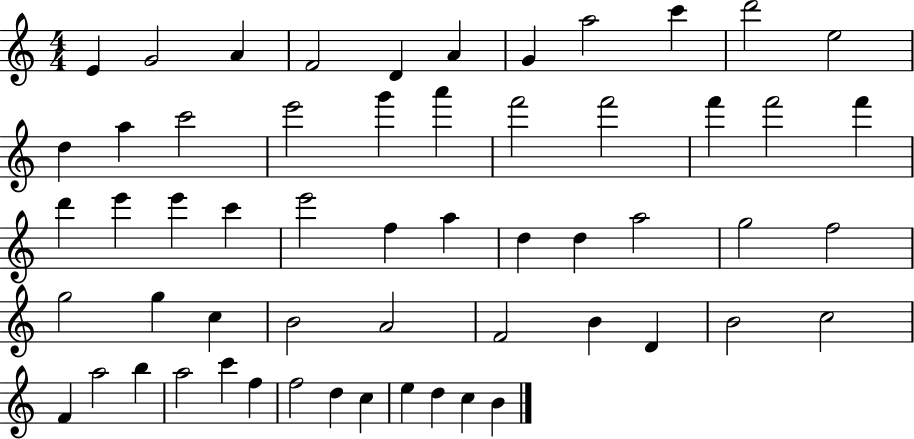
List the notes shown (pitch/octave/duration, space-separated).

E4/q G4/h A4/q F4/h D4/q A4/q G4/q A5/h C6/q D6/h E5/h D5/q A5/q C6/h E6/h G6/q A6/q F6/h F6/h F6/q F6/h F6/q D6/q E6/q E6/q C6/q E6/h F5/q A5/q D5/q D5/q A5/h G5/h F5/h G5/h G5/q C5/q B4/h A4/h F4/h B4/q D4/q B4/h C5/h F4/q A5/h B5/q A5/h C6/q F5/q F5/h D5/q C5/q E5/q D5/q C5/q B4/q